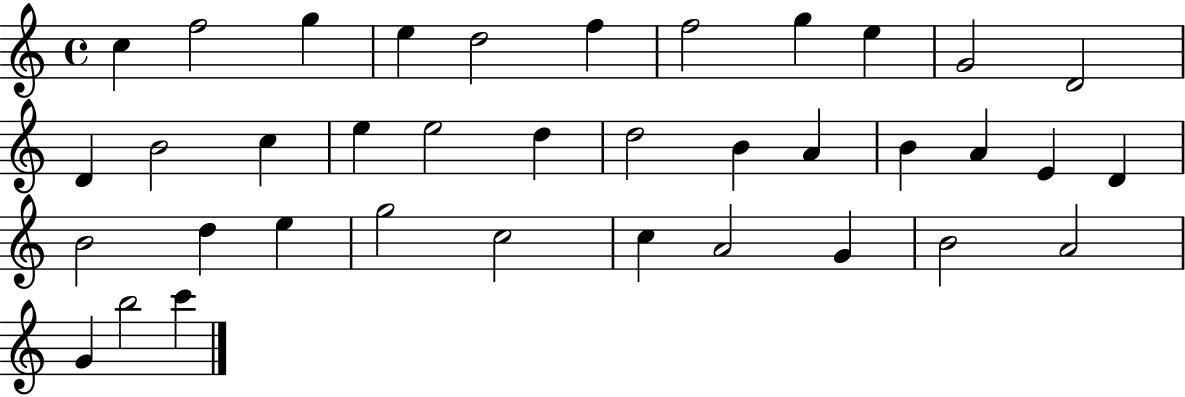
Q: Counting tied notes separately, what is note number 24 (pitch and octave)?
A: D4